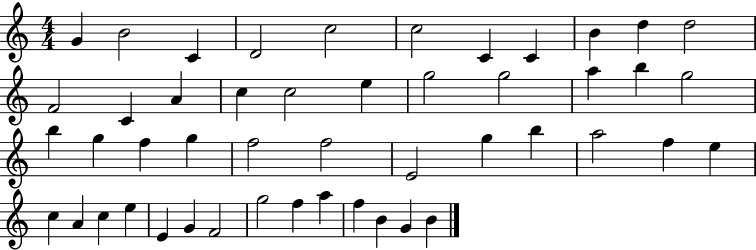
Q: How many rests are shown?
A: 0